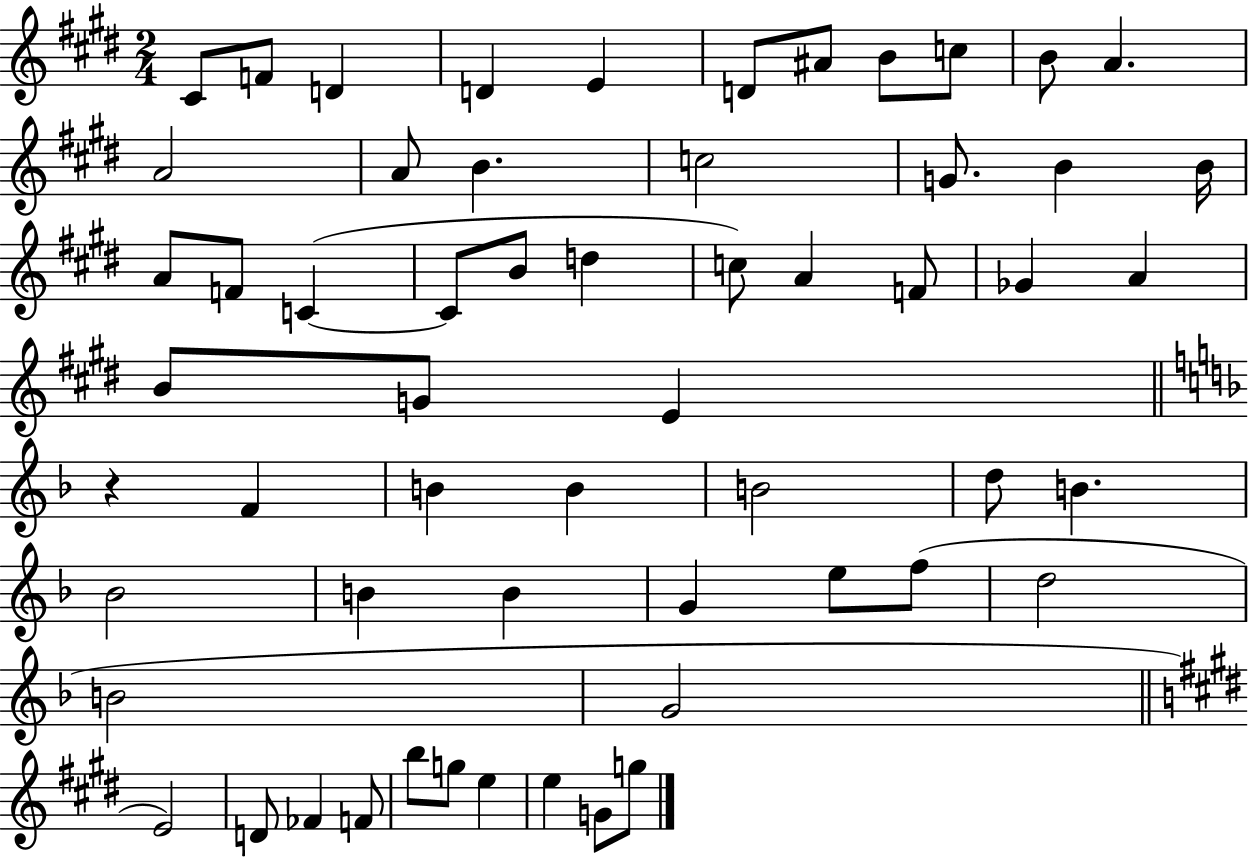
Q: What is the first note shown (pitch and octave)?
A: C#4